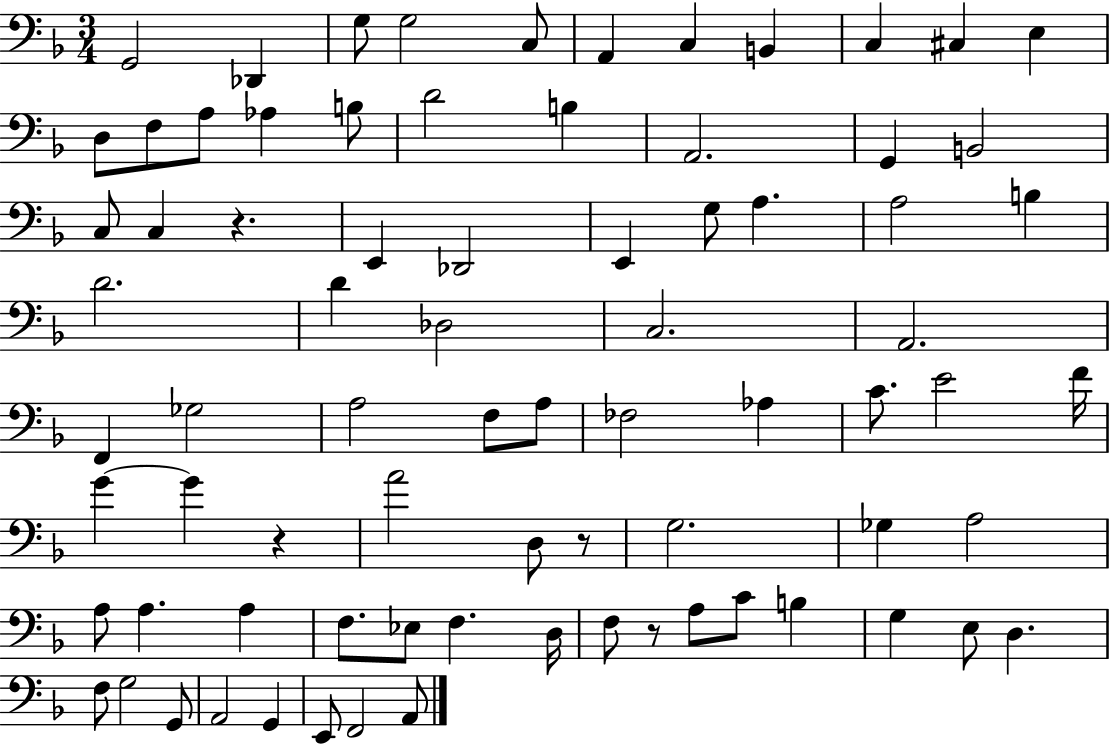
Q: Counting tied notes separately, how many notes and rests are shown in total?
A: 78